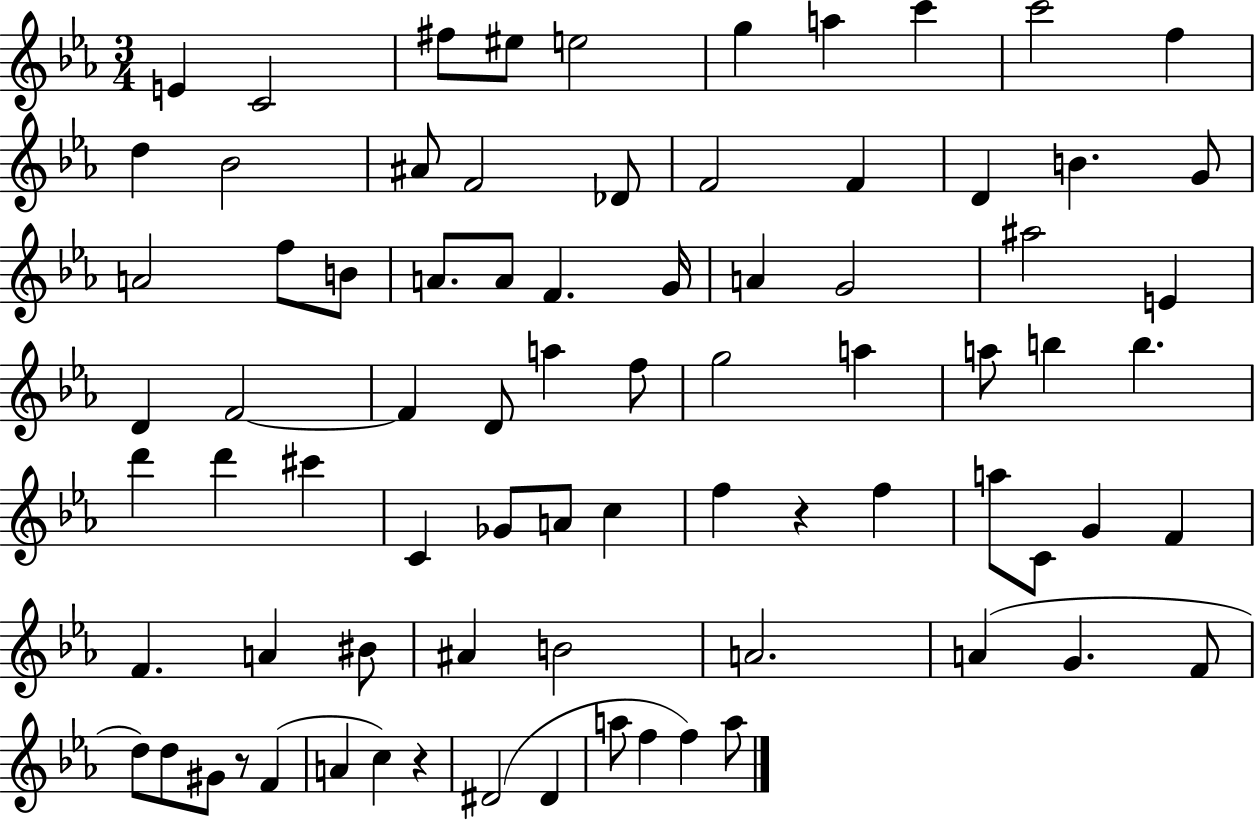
{
  \clef treble
  \numericTimeSignature
  \time 3/4
  \key ees \major
  e'4 c'2 | fis''8 eis''8 e''2 | g''4 a''4 c'''4 | c'''2 f''4 | \break d''4 bes'2 | ais'8 f'2 des'8 | f'2 f'4 | d'4 b'4. g'8 | \break a'2 f''8 b'8 | a'8. a'8 f'4. g'16 | a'4 g'2 | ais''2 e'4 | \break d'4 f'2~ | f'4 d'8 a''4 f''8 | g''2 a''4 | a''8 b''4 b''4. | \break d'''4 d'''4 cis'''4 | c'4 ges'8 a'8 c''4 | f''4 r4 f''4 | a''8 c'8 g'4 f'4 | \break f'4. a'4 bis'8 | ais'4 b'2 | a'2. | a'4( g'4. f'8 | \break d''8) d''8 gis'8 r8 f'4( | a'4 c''4) r4 | dis'2( dis'4 | a''8 f''4 f''4) a''8 | \break \bar "|."
}